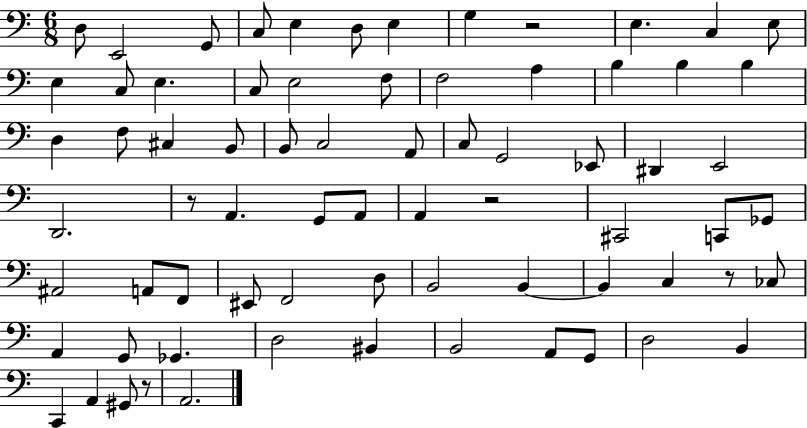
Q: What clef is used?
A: bass